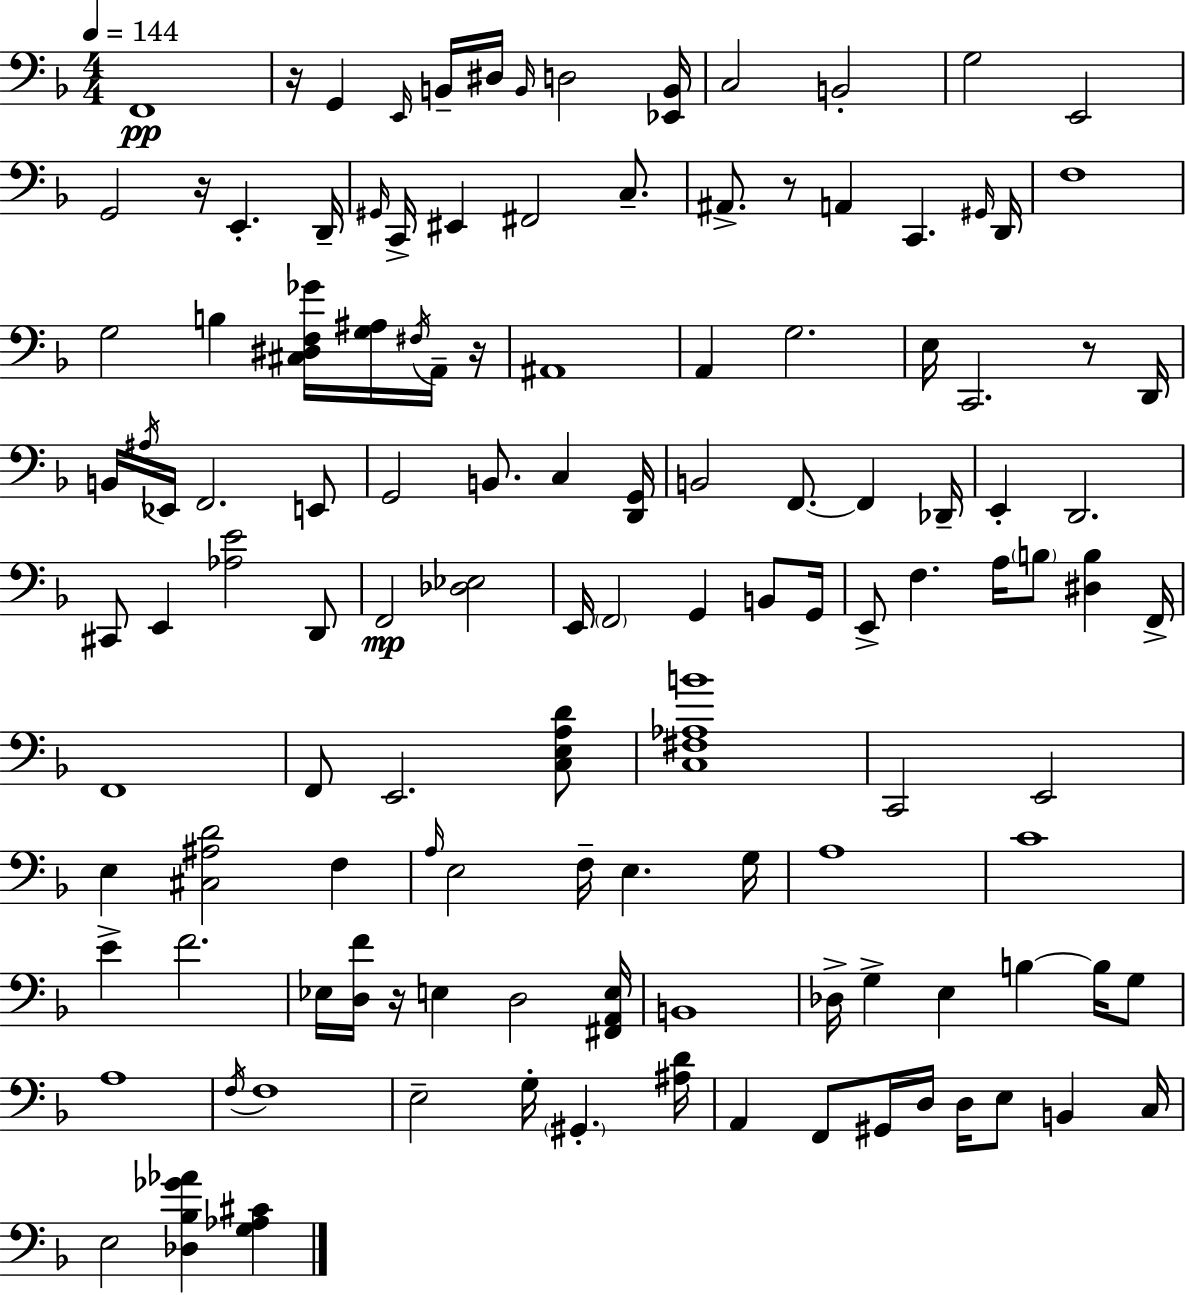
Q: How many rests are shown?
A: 6